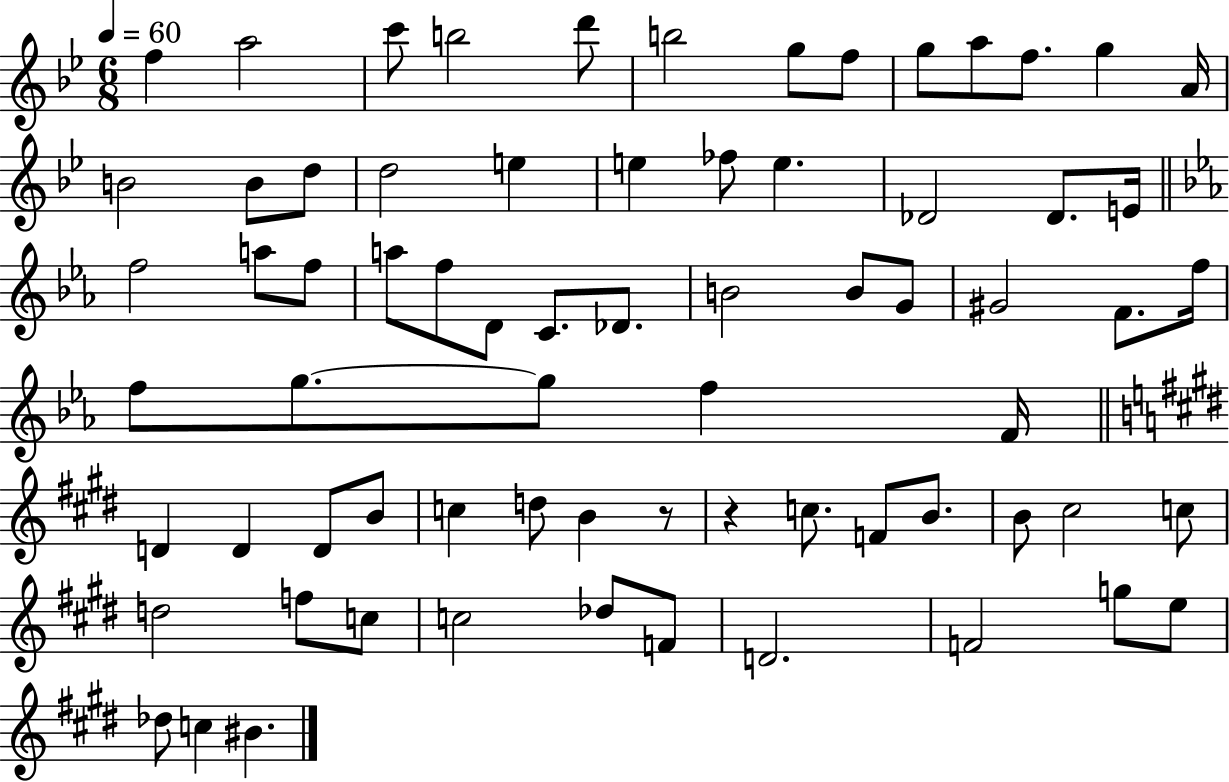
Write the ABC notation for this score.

X:1
T:
M:6/8
L:1/8
Q:1/4=60
K:Bb
f2 a4 | c' =b4 d' | =b4 g f | g a f3/2 g2 A/2 |
=B4 =B d | d4 =e2 | =e2 _f =e3 | _D4 _D3/2 =E/2 ||
K:Cm
f4 =a f | =a f D C3/2 _D3/2 | =B4 =B G | ^G4 F3/2 f/2 |
f g3/2- g f2 F/2 ||
K:E
=D2 =D2 =D B | =c2 =d B2 z | z2 =c3/2 =F B3/2 | B c4 =c |
=d4 =f =c | =c4 _d =F | =D6 | =F4 =g e |
_d =c2 ^B3 |]